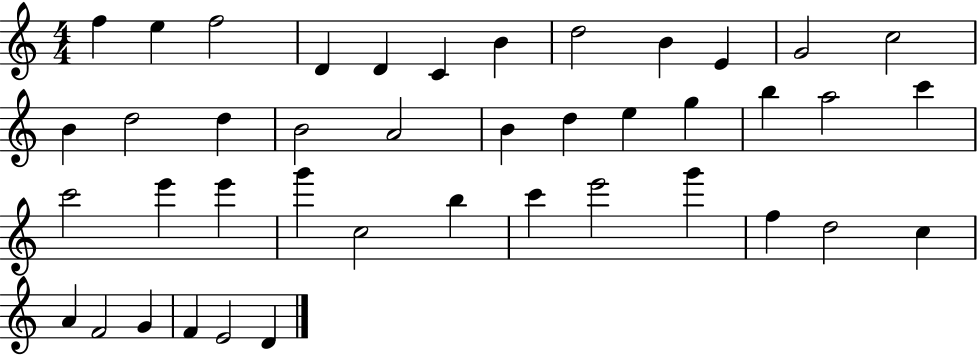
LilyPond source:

{
  \clef treble
  \numericTimeSignature
  \time 4/4
  \key c \major
  f''4 e''4 f''2 | d'4 d'4 c'4 b'4 | d''2 b'4 e'4 | g'2 c''2 | \break b'4 d''2 d''4 | b'2 a'2 | b'4 d''4 e''4 g''4 | b''4 a''2 c'''4 | \break c'''2 e'''4 e'''4 | g'''4 c''2 b''4 | c'''4 e'''2 g'''4 | f''4 d''2 c''4 | \break a'4 f'2 g'4 | f'4 e'2 d'4 | \bar "|."
}